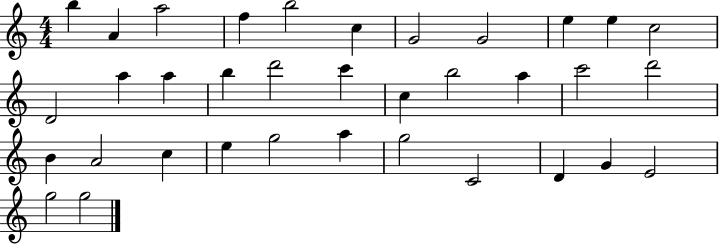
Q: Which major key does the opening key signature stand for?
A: C major